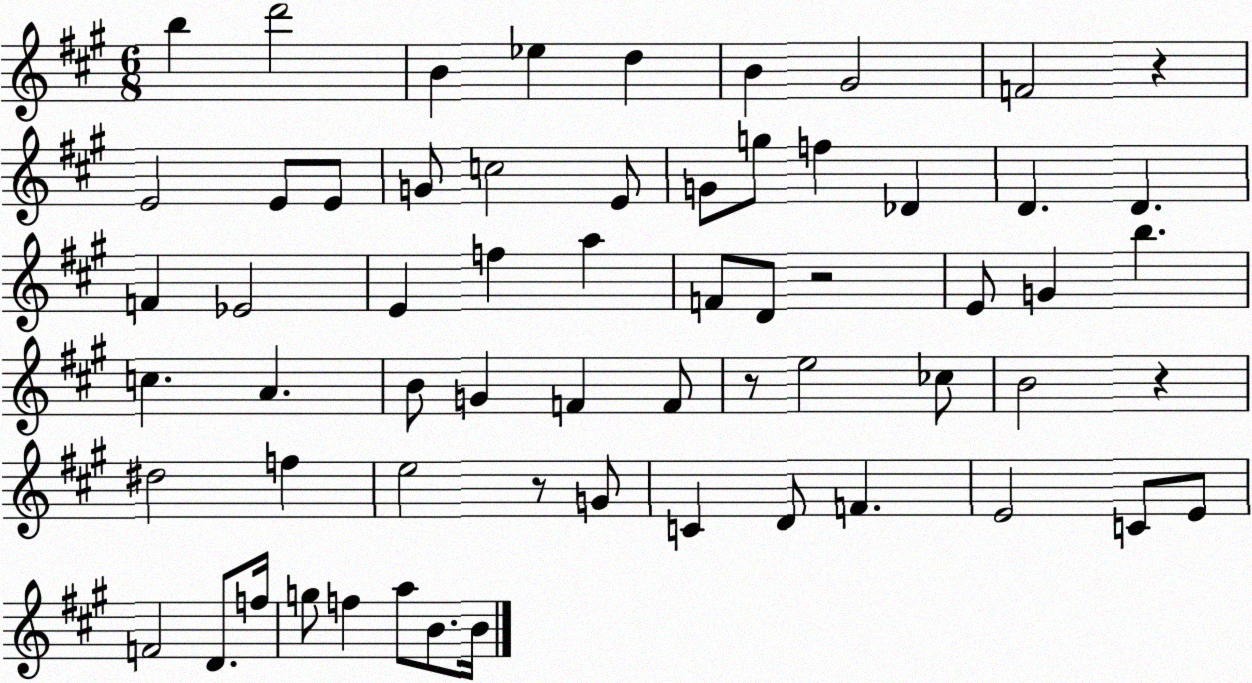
X:1
T:
M:6/8
L:1/8
K:A
b2 d'4 | B2 _e2 d2 | B2 G4 | =F4 z2 |
E4 E E | =G =c4 E | =G =g =f2 _D2 | D3 D3 |
=F2 _E4 | E2 =f2 a2 | =F D z4 | E =G2 b3 |
=c3 A3 | B =G2 =F2 =F | z e4 _c | B4 z2 |
^d4 =f2 | e4 z =G | =C2 D =F3 | E4 =C E |
=F4 D3/2 =f/2 | =g =f2 a B3/2 B/2 |]